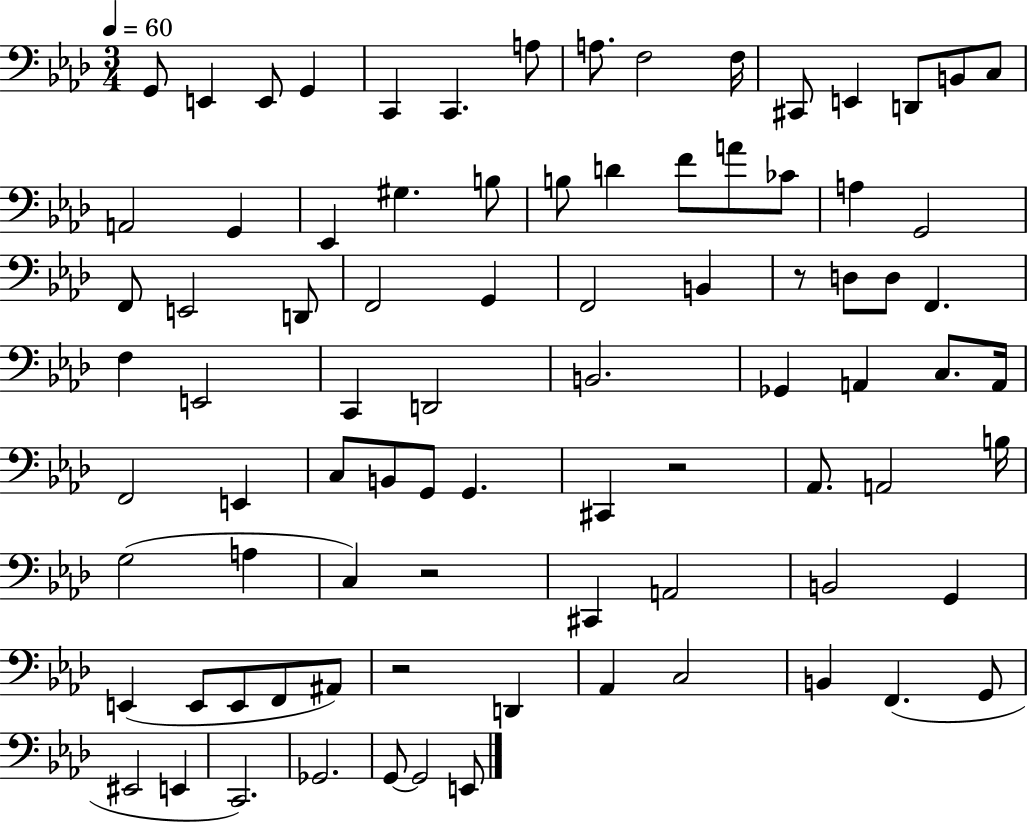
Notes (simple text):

G2/e E2/q E2/e G2/q C2/q C2/q. A3/e A3/e. F3/h F3/s C#2/e E2/q D2/e B2/e C3/e A2/h G2/q Eb2/q G#3/q. B3/e B3/e D4/q F4/e A4/e Cb4/e A3/q G2/h F2/e E2/h D2/e F2/h G2/q F2/h B2/q R/e D3/e D3/e F2/q. F3/q E2/h C2/q D2/h B2/h. Gb2/q A2/q C3/e. A2/s F2/h E2/q C3/e B2/e G2/e G2/q. C#2/q R/h Ab2/e. A2/h B3/s G3/h A3/q C3/q R/h C#2/q A2/h B2/h G2/q E2/q E2/e E2/e F2/e A#2/e R/h D2/q Ab2/q C3/h B2/q F2/q. G2/e E#2/h E2/q C2/h. Gb2/h. G2/e G2/h E2/e